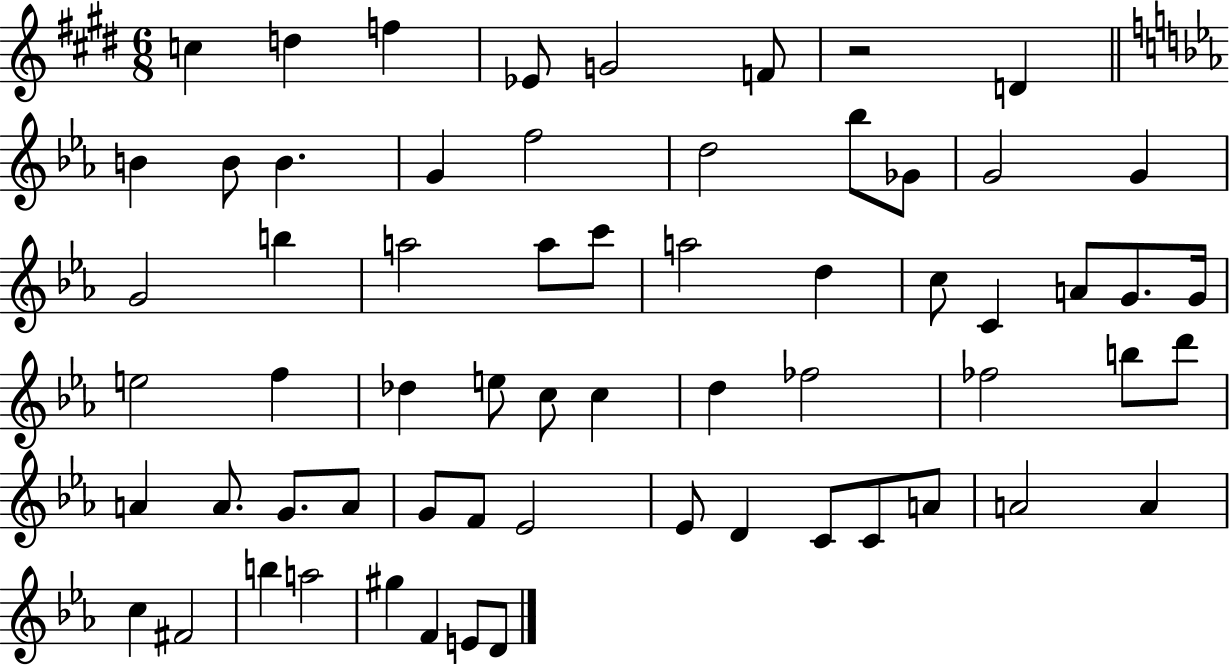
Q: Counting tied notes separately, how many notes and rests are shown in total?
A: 63